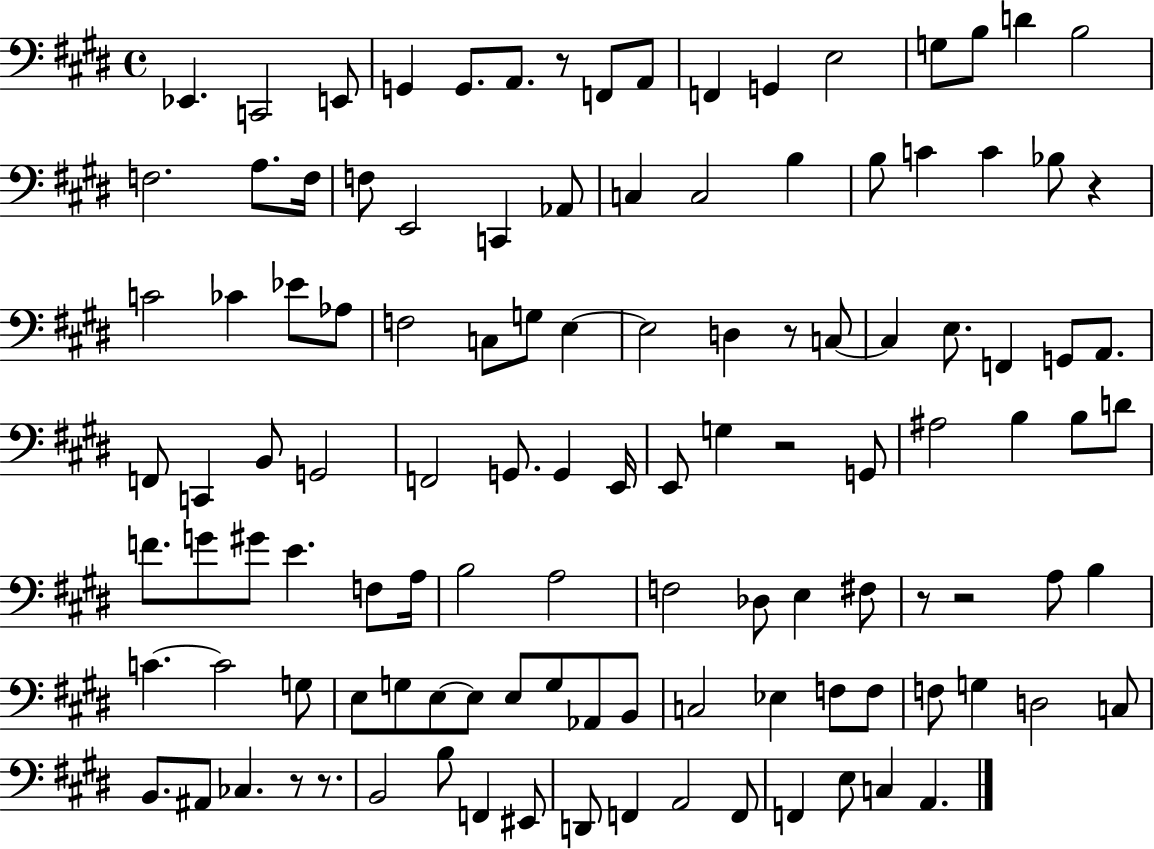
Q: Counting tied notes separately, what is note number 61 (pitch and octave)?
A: F4